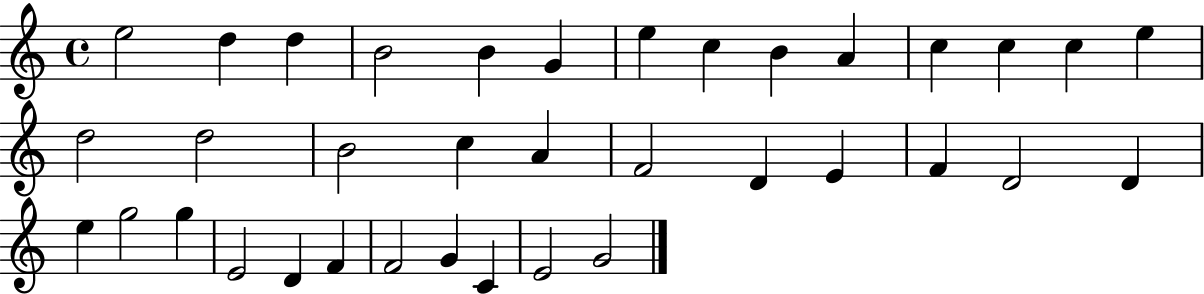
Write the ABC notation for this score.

X:1
T:
M:C
L:1/8
K:C
e4 d2 d2 | B4 B2 G2 | e2 c2 B2 A2 | c2 c2 c2 e2 |
d4 d4 | B4 c2 A2 | F4 D2 E2 | F2 D4 D2 |
e2 g4 g2 | E4 D2 F2 | F4 G2 C2 | E4 G4 |]